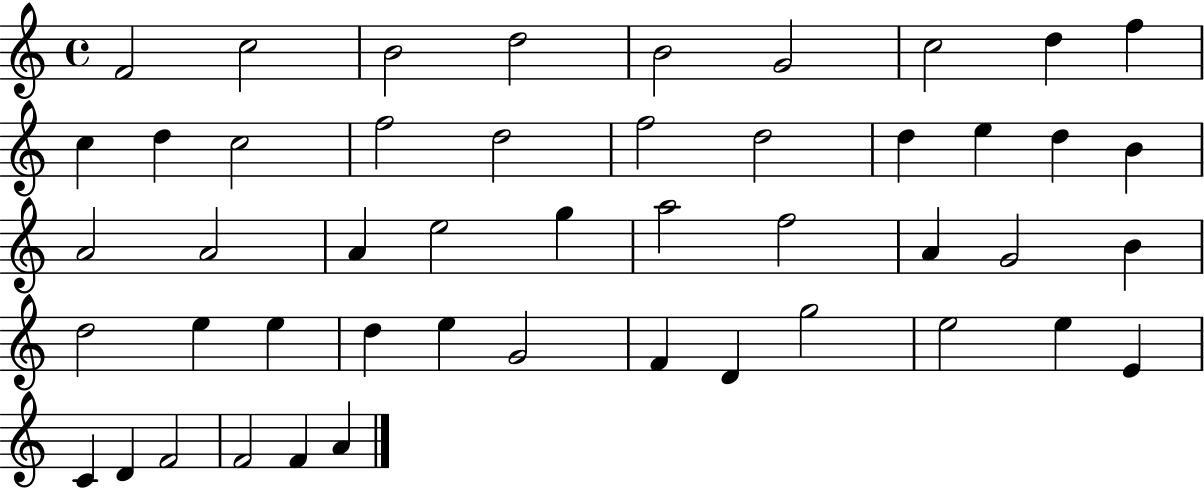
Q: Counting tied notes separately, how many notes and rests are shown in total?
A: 48